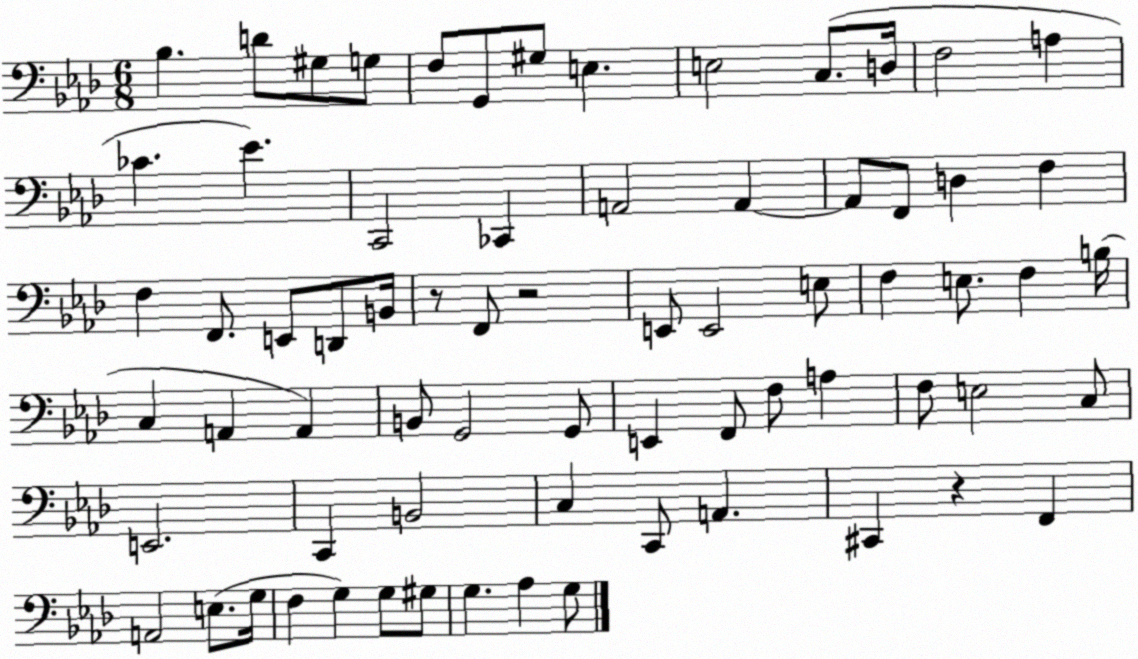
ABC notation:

X:1
T:
M:6/8
L:1/8
K:Ab clef=bass
B,3 =D ^G, =G, | F, G,, ^G, =E,3 | =E,4 (C,3/2 =D,/2 | F,4 =A,2 |
_C3 E3) | C,,4 _C,,2 | =A,,4 =A,,2- | =A,, F,, =D,2 F,2 |
F,2 F,,3/2 =E,, =D,, =B,,/2 | z F,, z4 | =E,, =E,,4 =E, | F,2 =E,3/2 F,2 (=B,/2 |
C,2 =A,,2 =A,,2) | =B,, G,,4 G,, | =E,,2 F,, F, =A,2 | F, =E,4 C, |
=E,,6 | C,,2 =B,,4 | C,2 C,, =A,,3 | ^C,,2 z2 F,,2 |
=A,,4 (=E,3/2 G,/2 | F,2 G,2) G, ^G, | G,3 A,2 G, |]